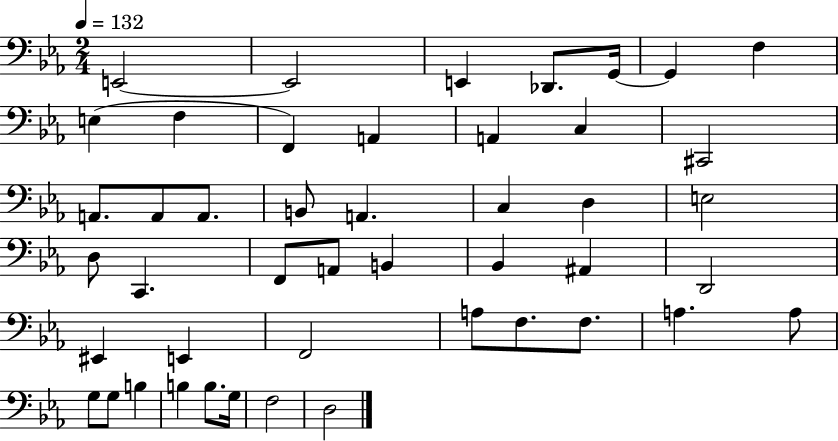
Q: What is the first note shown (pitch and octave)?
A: E2